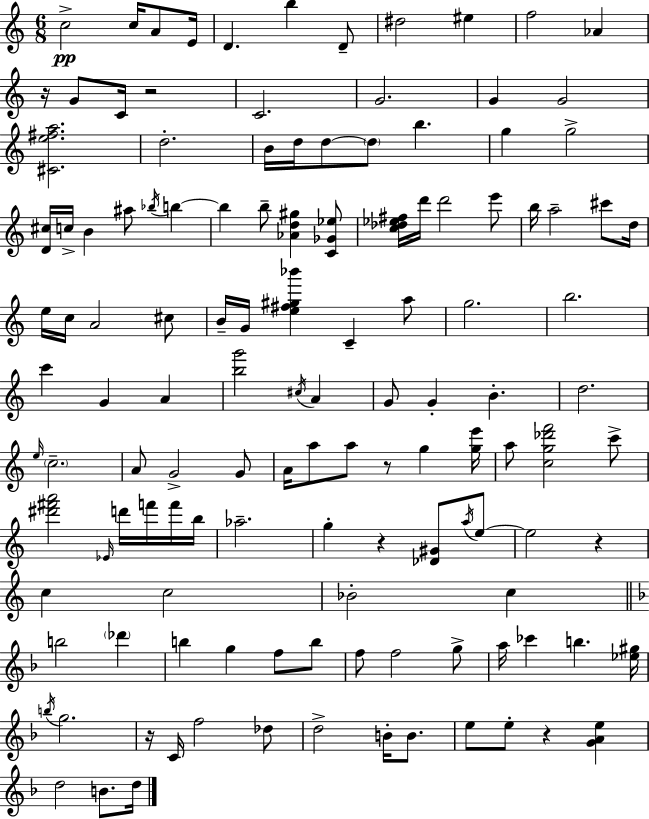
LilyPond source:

{
  \clef treble
  \numericTimeSignature
  \time 6/8
  \key a \minor
  c''2->\pp c''16 a'8 e'16 | d'4. b''4 d'8-- | dis''2 eis''4 | f''2 aes'4 | \break r16 g'8 c'16 r2 | c'2. | g'2. | g'4 g'2 | \break <cis' e'' fis'' a''>2. | d''2.-. | b'16 d''16 d''8~ \parenthesize d''8 b''4. | g''4 g''2-> | \break <d' cis''>16 c''16-> b'4 ais''8 \acciaccatura { bes''16 } b''4~ | b''4 b''8-- <aes' d'' gis''>4 <c' ges' ees''>8 | <c'' des'' ees'' fis''>16 d'''16 d'''2 e'''8 | b''16 a''2-- cis'''8 d''16 | \break e''16 c''16 a'2 cis''8 | b'16-- g'16 <e'' fis'' gis'' bes'''>4 c'4-- a''8 | g''2. | b''2. | \break c'''4 g'4 a'4 | <b'' g'''>2 \acciaccatura { cis''16 } a'4 | g'8 g'4-. b'4.-. | d''2. | \break \grace { e''16 } \parenthesize c''2.-- | a'8 g'2-> g'8 | a'16 a''8 a''8 r8 g''4 <g'' e'''>16 | a''8 <c'' g'' des''' f'''>2 c'''8-> | \break <dis''' fis''' a'''>2 \grace { ees'16 } d'''16 f'''16 f'''16 b''16 | aes''2.-- | g''4-. r4 <des' gis'>8 \acciaccatura { a''16 } e''8~ | e''2 r4 | \break c''4 c''2 | bes'2-. c''4 | \bar "||" \break \key f \major b''2 \parenthesize des'''4 | b''4 g''4 f''8 b''8 | f''8 f''2 g''8-> | a''16 ces'''4 b''4. <ees'' gis''>16 | \break \acciaccatura { b''16 } g''2. | r16 c'16 f''2 des''8 | d''2-> b'16-. b'8. | e''8 e''8-. r4 <g' a' e''>4 | \break d''2 b'8. d''16 | \bar "|."
}